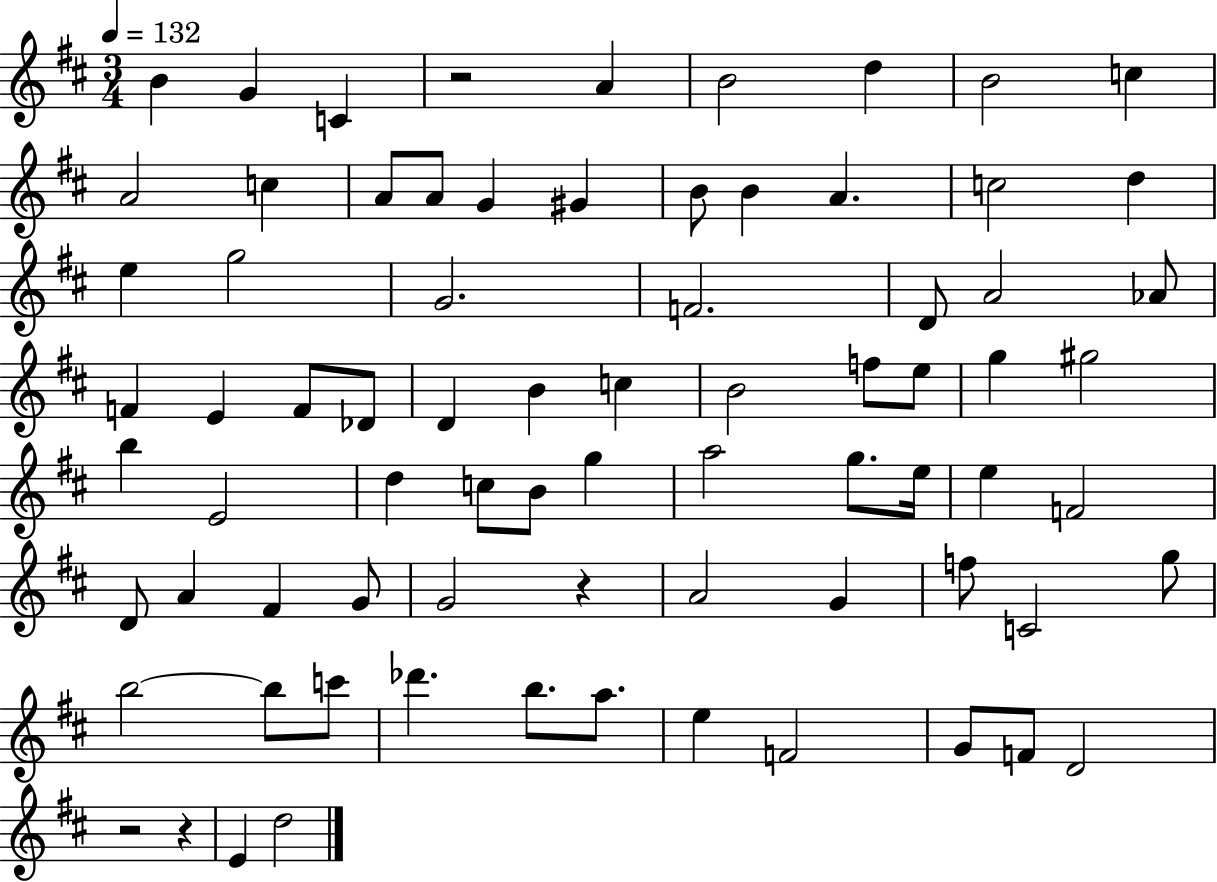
B4/q G4/q C4/q R/h A4/q B4/h D5/q B4/h C5/q A4/h C5/q A4/e A4/e G4/q G#4/q B4/e B4/q A4/q. C5/h D5/q E5/q G5/h G4/h. F4/h. D4/e A4/h Ab4/e F4/q E4/q F4/e Db4/e D4/q B4/q C5/q B4/h F5/e E5/e G5/q G#5/h B5/q E4/h D5/q C5/e B4/e G5/q A5/h G5/e. E5/s E5/q F4/h D4/e A4/q F#4/q G4/e G4/h R/q A4/h G4/q F5/e C4/h G5/e B5/h B5/e C6/e Db6/q. B5/e. A5/e. E5/q F4/h G4/e F4/e D4/h R/h R/q E4/q D5/h